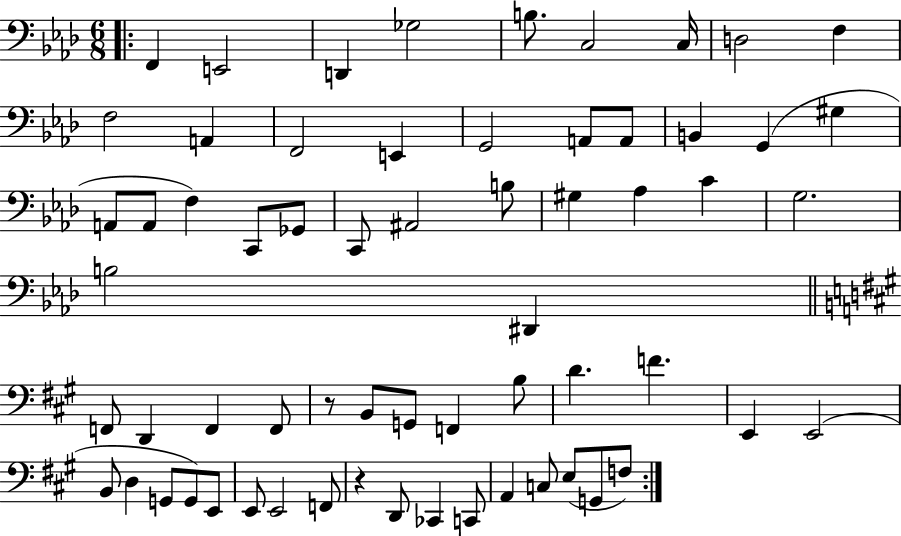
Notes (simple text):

F2/q E2/h D2/q Gb3/h B3/e. C3/h C3/s D3/h F3/q F3/h A2/q F2/h E2/q G2/h A2/e A2/e B2/q G2/q G#3/q A2/e A2/e F3/q C2/e Gb2/e C2/e A#2/h B3/e G#3/q Ab3/q C4/q G3/h. B3/h D#2/q F2/e D2/q F2/q F2/e R/e B2/e G2/e F2/q B3/e D4/q. F4/q. E2/q E2/h B2/e D3/q G2/e G2/e E2/e E2/e E2/h F2/e R/q D2/e Cb2/q C2/e A2/q C3/e E3/e G2/e F3/e